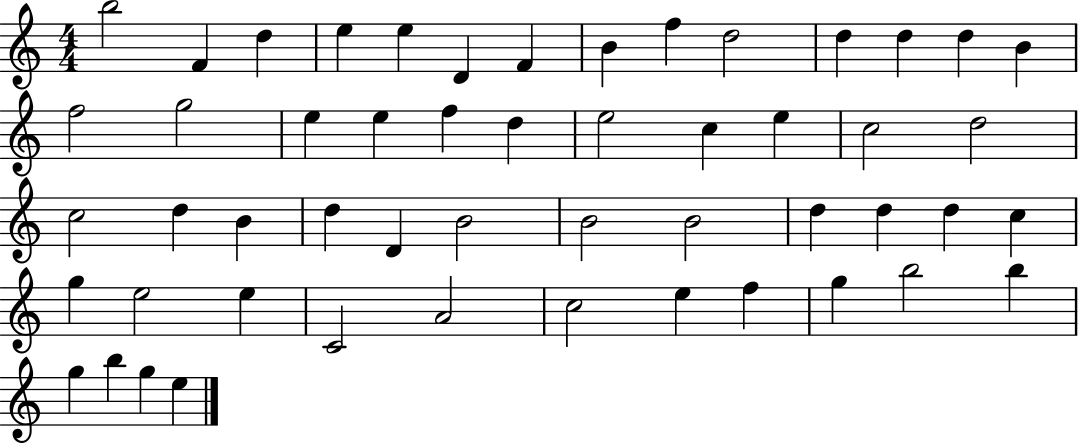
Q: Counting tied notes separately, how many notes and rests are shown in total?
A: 52